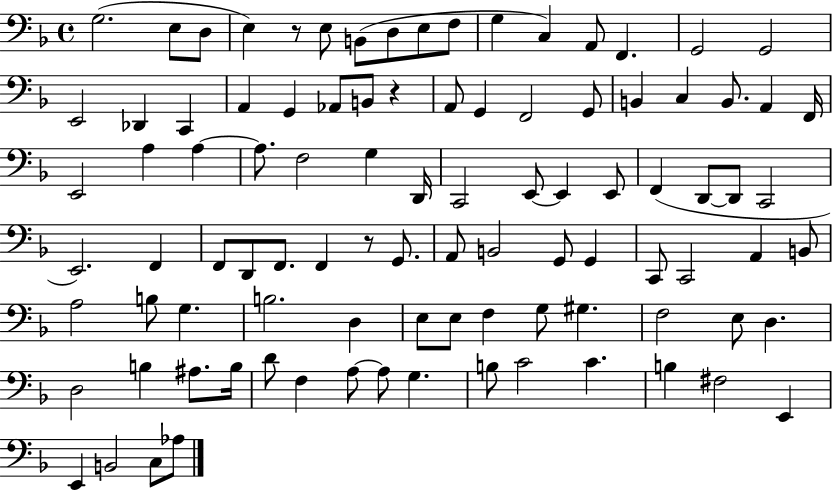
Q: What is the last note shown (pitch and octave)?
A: Ab3